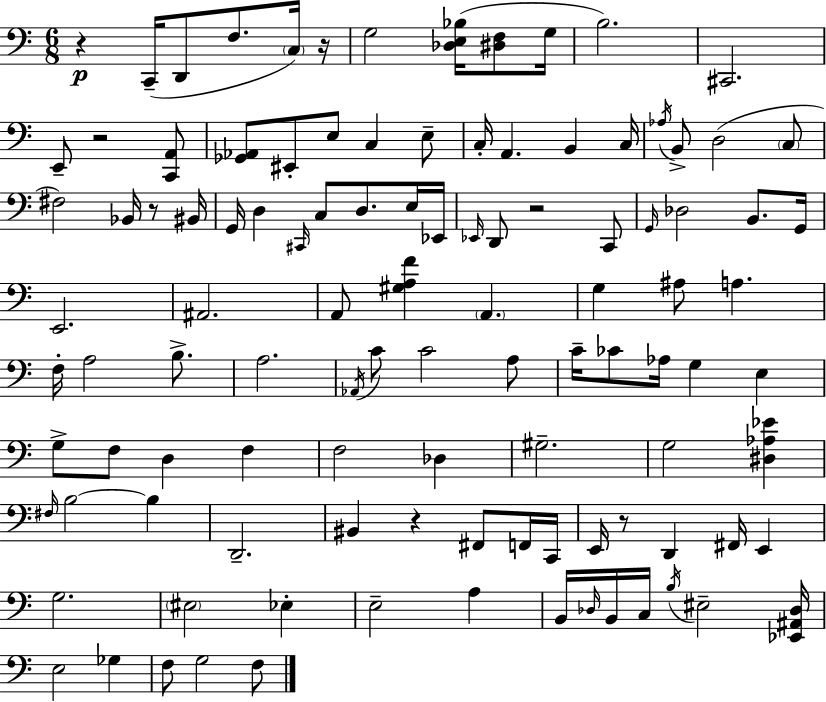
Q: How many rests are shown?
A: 7